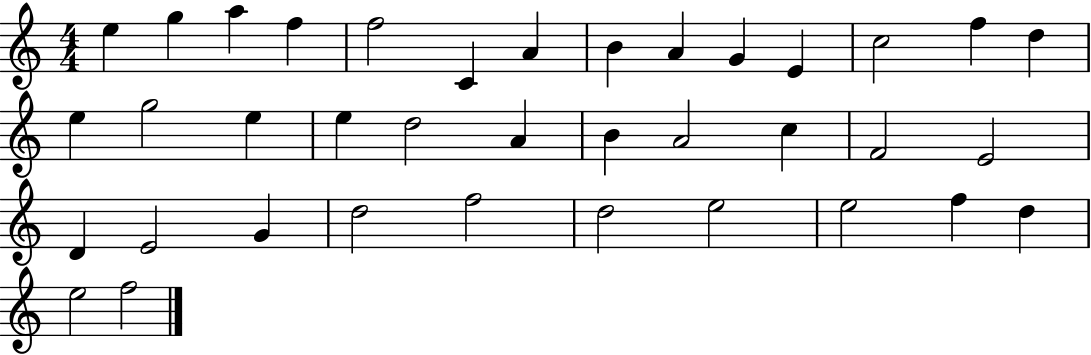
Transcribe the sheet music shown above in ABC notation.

X:1
T:
M:4/4
L:1/8
K:C
e2 g2 a2 f2 | f4 C2 A2 | B2 A2 G2 E2 | c4 f2 d2 |
e2 g4 e2 | e2 d4 A2 | B2 A4 c2 | F4 E4 |
D2 E4 G2 | d4 f4 | d4 e4 | e4 f2 d2 |
e4 f4 |]